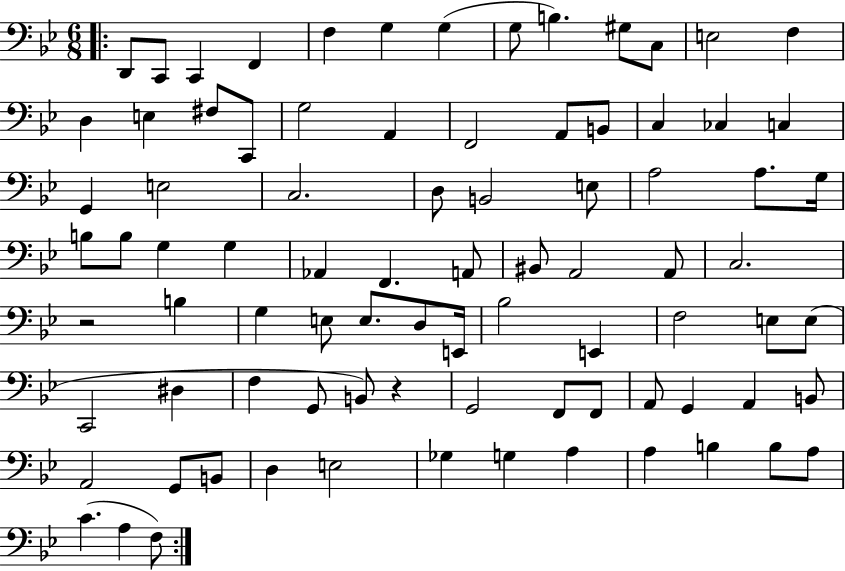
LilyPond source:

{
  \clef bass
  \numericTimeSignature
  \time 6/8
  \key bes \major
  \repeat volta 2 { \bar ".|:" d,8 c,8 c,4 f,4 | f4 g4 g4( | g8 b4.) gis8 c8 | e2 f4 | \break d4 e4 fis8 c,8 | g2 a,4 | f,2 a,8 b,8 | c4 ces4 c4 | \break g,4 e2 | c2. | d8 b,2 e8 | a2 a8. g16 | \break b8 b8 g4 g4 | aes,4 f,4. a,8 | bis,8 a,2 a,8 | c2. | \break r2 b4 | g4 e8 e8. d8 e,16 | bes2 e,4 | f2 e8 e8( | \break c,2 dis4 | f4 g,8 b,8) r4 | g,2 f,8 f,8 | a,8 g,4 a,4 b,8 | \break a,2 g,8 b,8 | d4 e2 | ges4 g4 a4 | a4 b4 b8 a8 | \break c'4.( a4 f8) | }
}